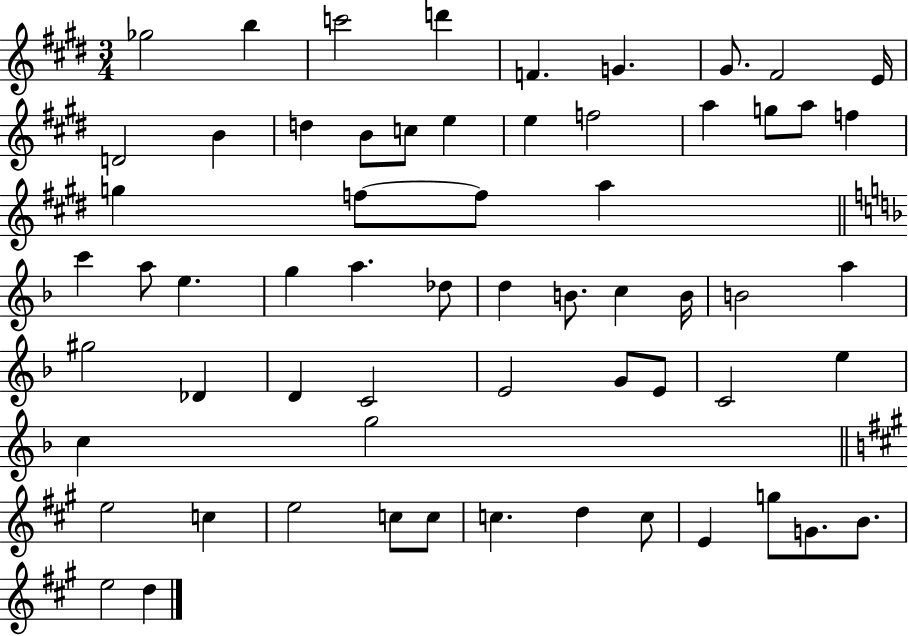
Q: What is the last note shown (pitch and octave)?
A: D5